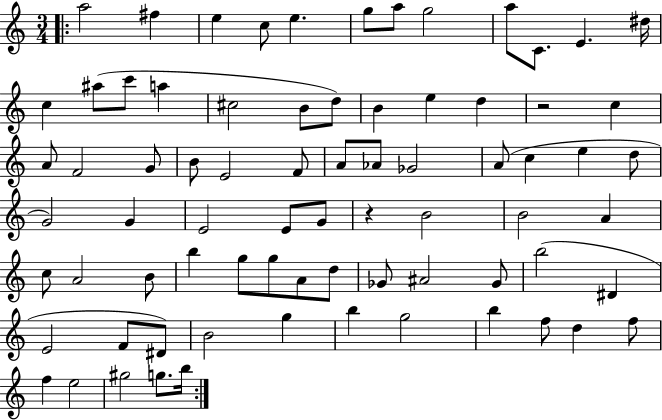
{
  \clef treble
  \numericTimeSignature
  \time 3/4
  \key c \major
  \repeat volta 2 { \bar ".|:" a''2 fis''4 | e''4 c''8 e''4. | g''8 a''8 g''2 | a''8 c'8. e'4. dis''16 | \break c''4 ais''8( c'''8 a''4 | cis''2 b'8 d''8) | b'4 e''4 d''4 | r2 c''4 | \break a'8 f'2 g'8 | b'8 e'2 f'8 | a'8 aes'8 ges'2 | a'8( c''4 e''4 d''8 | \break g'2) g'4 | e'2 e'8 g'8 | r4 b'2 | b'2 a'4 | \break c''8 a'2 b'8 | b''4 g''8 g''8 a'8 d''8 | ges'8 ais'2 ges'8 | b''2( dis'4 | \break e'2 f'8 dis'8) | b'2 g''4 | b''4 g''2 | b''4 f''8 d''4 f''8 | \break f''4 e''2 | gis''2 g''8. b''16 | }
}